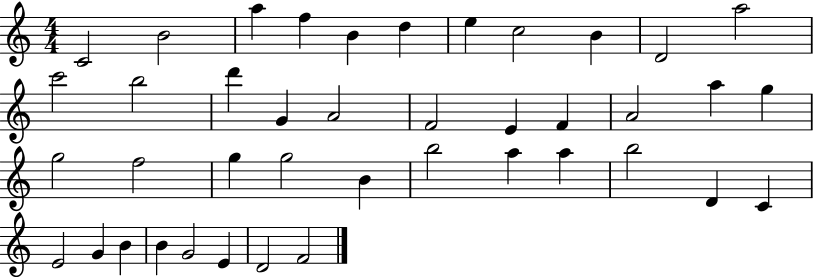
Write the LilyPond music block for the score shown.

{
  \clef treble
  \numericTimeSignature
  \time 4/4
  \key c \major
  c'2 b'2 | a''4 f''4 b'4 d''4 | e''4 c''2 b'4 | d'2 a''2 | \break c'''2 b''2 | d'''4 g'4 a'2 | f'2 e'4 f'4 | a'2 a''4 g''4 | \break g''2 f''2 | g''4 g''2 b'4 | b''2 a''4 a''4 | b''2 d'4 c'4 | \break e'2 g'4 b'4 | b'4 g'2 e'4 | d'2 f'2 | \bar "|."
}